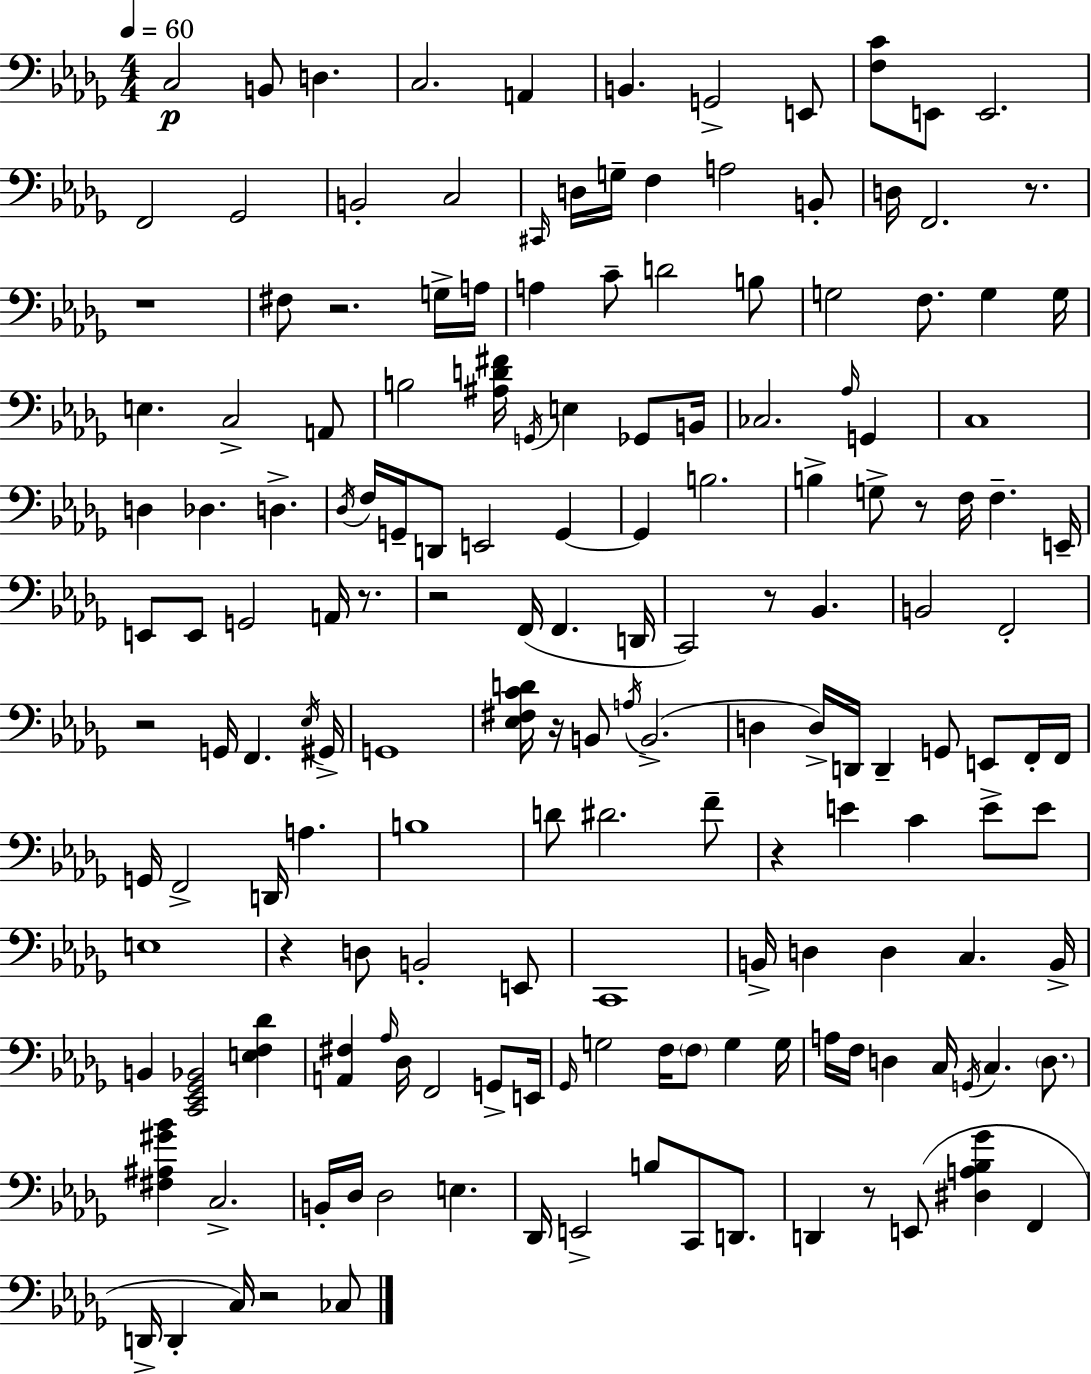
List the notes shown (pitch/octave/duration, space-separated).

C3/h B2/e D3/q. C3/h. A2/q B2/q. G2/h E2/e [F3,C4]/e E2/e E2/h. F2/h Gb2/h B2/h C3/h {C#2/s} D3/s G3/s F3/q A3/h B2/e D3/s F2/h. R/e. R/w F#3/e R/h. G3/s A3/s A3/q C4/e D4/h B3/e G3/h F3/e. G3/q G3/s E3/q. C3/h A2/e B3/h [A#3,D4,F#4]/s {G2/s} E3/q Gb2/e B2/s Cb3/h. {Ab3/s} G2/q C3/w D3/q Db3/q. D3/q. {Db3/s} F3/s G2/s D2/e E2/h G2/q G2/q B3/h. B3/q G3/e R/e F3/s F3/q. E2/s E2/e E2/e G2/h A2/s R/e. R/h F2/s F2/q. D2/s C2/h R/e Bb2/q. B2/h F2/h R/h G2/s F2/q. {Eb3/s} G#2/s G2/w [Eb3,F#3,C4,D4]/s R/s B2/e {A3/s} B2/h. D3/q D3/s D2/s D2/q G2/e E2/e F2/s F2/s G2/s F2/h D2/s A3/q. B3/w D4/e D#4/h. F4/e R/q E4/q C4/q E4/e E4/e E3/w R/q D3/e B2/h E2/e C2/w B2/s D3/q D3/q C3/q. B2/s B2/q [C2,Eb2,Gb2,Bb2]/h [E3,F3,Db4]/q [A2,F#3]/q {Ab3/s} Db3/s F2/h G2/e E2/s {Gb2/s} G3/h F3/s F3/e G3/q G3/s A3/s F3/s D3/q C3/s {G2/s} C3/q. D3/e. [F#3,A#3,G#4,Bb4]/q C3/h. B2/s Db3/s Db3/h E3/q. Db2/s E2/h B3/e C2/e D2/e. D2/q R/e E2/e [D#3,A3,Bb3,Gb4]/q F2/q D2/s D2/q C3/s R/h Cb3/e